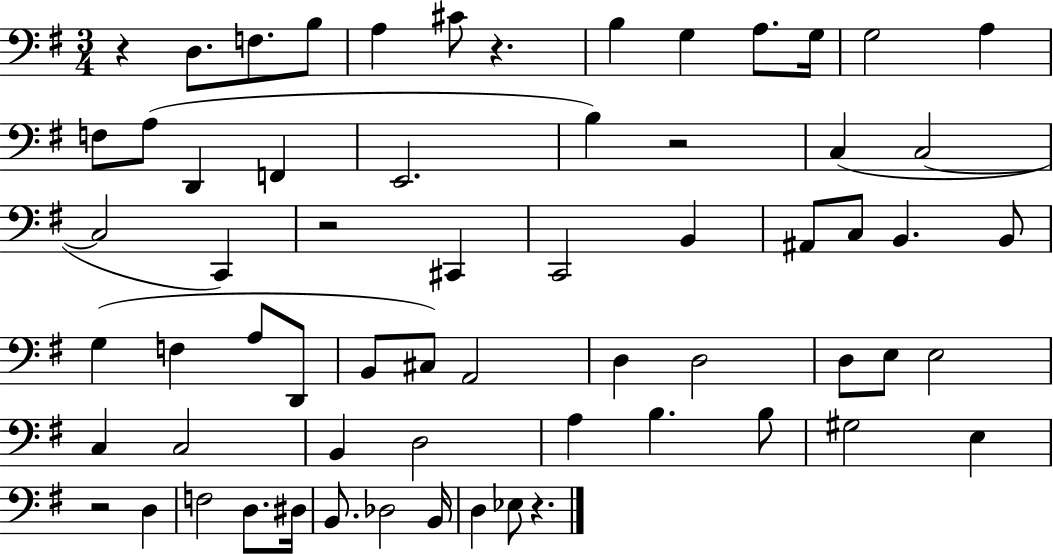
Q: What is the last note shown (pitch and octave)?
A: Eb3